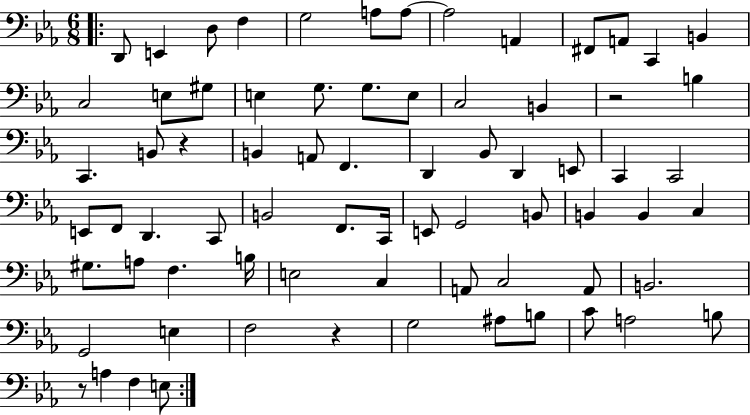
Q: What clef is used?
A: bass